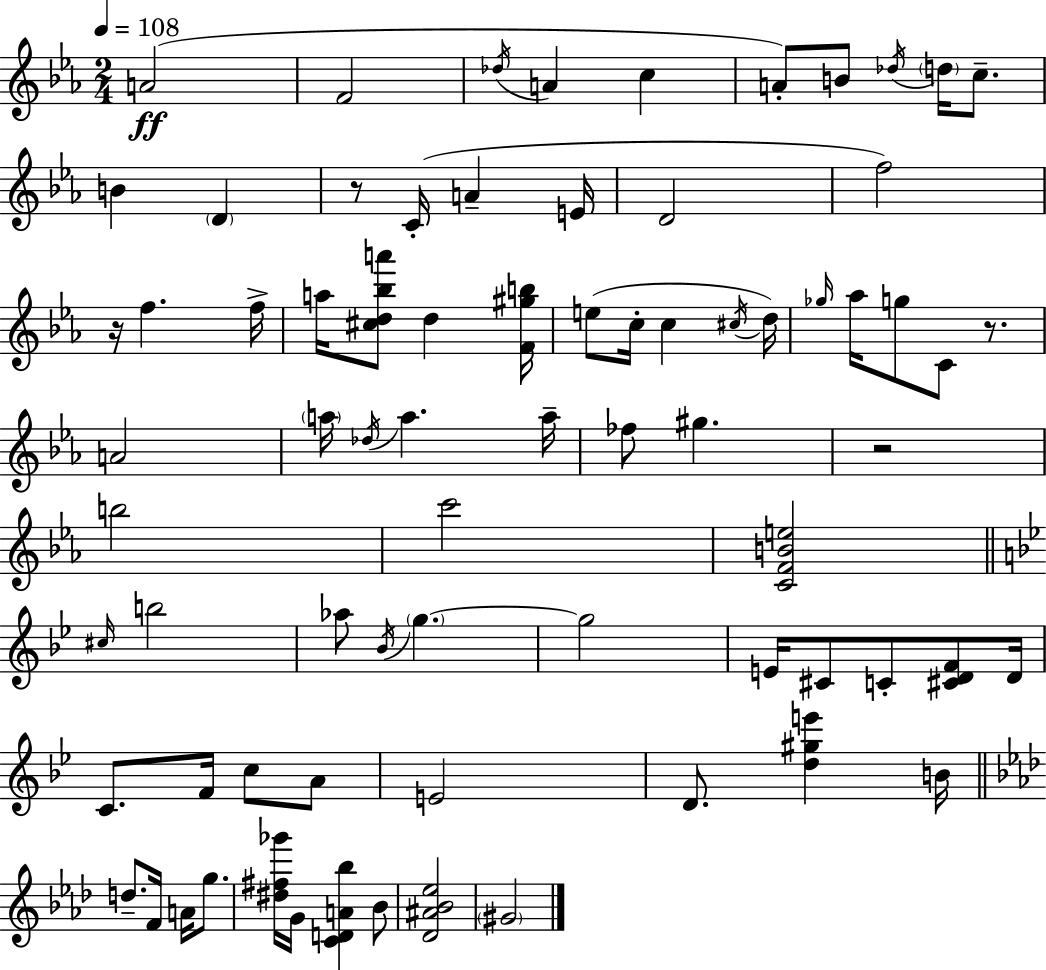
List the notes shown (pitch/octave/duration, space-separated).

A4/h F4/h {Db5/s} A4/q C5/q A4/e B4/e {Db5/s} D5/s C5/e. B4/q D4/q R/e C4/s A4/q E4/s D4/h F5/h R/s F5/q. F5/s A5/s [C#5,D5,Bb5,A6]/e D5/q [F4,G#5,B5]/s E5/e C5/s C5/q {C#5/s} D5/s {Gb5/s} Ab5/s G5/e C4/e R/e. A4/h A5/s {Db5/s} A5/q. A5/s Fb5/e G#5/q. R/h B5/h C6/h [C4,F4,B4,E5]/h {C#5/s} B5/h Ab5/e {Bb4/s} G5/q. G5/h E4/s C#4/e C4/e [C#4,D4,F4]/e D4/s C4/e. F4/s C5/e A4/e E4/h D4/e. [D5,G#5,E6]/q B4/s D5/e. F4/s A4/s G5/e. [D#5,F#5,Gb6]/s G4/s [C4,D4,A4,Bb5]/q Bb4/e [Db4,A#4,Bb4,Eb5]/h G#4/h